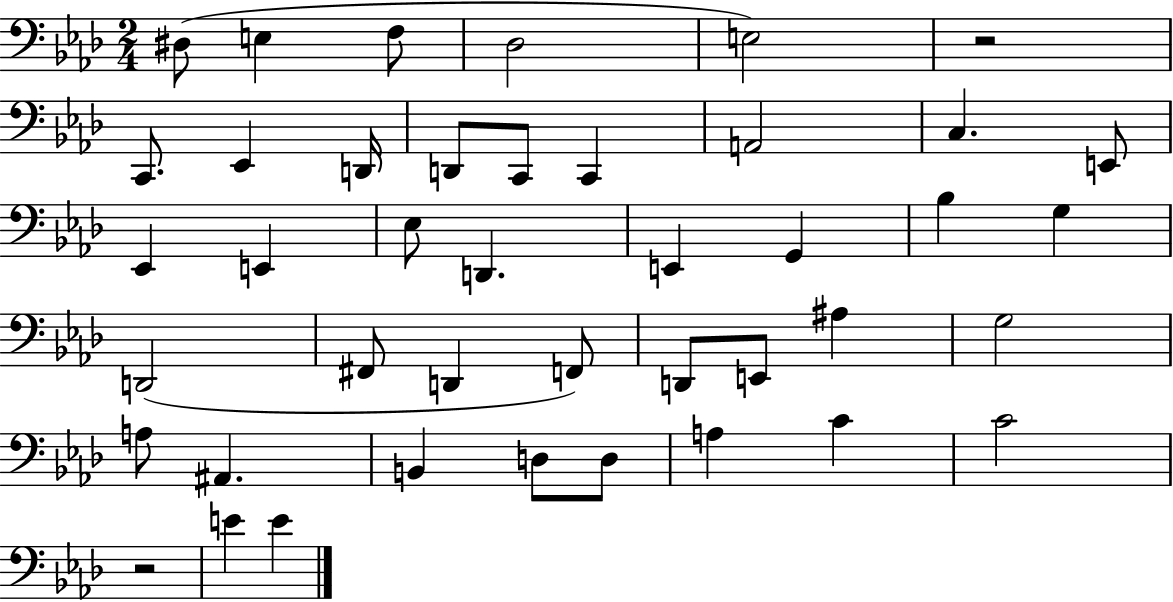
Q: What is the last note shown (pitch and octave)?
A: E4